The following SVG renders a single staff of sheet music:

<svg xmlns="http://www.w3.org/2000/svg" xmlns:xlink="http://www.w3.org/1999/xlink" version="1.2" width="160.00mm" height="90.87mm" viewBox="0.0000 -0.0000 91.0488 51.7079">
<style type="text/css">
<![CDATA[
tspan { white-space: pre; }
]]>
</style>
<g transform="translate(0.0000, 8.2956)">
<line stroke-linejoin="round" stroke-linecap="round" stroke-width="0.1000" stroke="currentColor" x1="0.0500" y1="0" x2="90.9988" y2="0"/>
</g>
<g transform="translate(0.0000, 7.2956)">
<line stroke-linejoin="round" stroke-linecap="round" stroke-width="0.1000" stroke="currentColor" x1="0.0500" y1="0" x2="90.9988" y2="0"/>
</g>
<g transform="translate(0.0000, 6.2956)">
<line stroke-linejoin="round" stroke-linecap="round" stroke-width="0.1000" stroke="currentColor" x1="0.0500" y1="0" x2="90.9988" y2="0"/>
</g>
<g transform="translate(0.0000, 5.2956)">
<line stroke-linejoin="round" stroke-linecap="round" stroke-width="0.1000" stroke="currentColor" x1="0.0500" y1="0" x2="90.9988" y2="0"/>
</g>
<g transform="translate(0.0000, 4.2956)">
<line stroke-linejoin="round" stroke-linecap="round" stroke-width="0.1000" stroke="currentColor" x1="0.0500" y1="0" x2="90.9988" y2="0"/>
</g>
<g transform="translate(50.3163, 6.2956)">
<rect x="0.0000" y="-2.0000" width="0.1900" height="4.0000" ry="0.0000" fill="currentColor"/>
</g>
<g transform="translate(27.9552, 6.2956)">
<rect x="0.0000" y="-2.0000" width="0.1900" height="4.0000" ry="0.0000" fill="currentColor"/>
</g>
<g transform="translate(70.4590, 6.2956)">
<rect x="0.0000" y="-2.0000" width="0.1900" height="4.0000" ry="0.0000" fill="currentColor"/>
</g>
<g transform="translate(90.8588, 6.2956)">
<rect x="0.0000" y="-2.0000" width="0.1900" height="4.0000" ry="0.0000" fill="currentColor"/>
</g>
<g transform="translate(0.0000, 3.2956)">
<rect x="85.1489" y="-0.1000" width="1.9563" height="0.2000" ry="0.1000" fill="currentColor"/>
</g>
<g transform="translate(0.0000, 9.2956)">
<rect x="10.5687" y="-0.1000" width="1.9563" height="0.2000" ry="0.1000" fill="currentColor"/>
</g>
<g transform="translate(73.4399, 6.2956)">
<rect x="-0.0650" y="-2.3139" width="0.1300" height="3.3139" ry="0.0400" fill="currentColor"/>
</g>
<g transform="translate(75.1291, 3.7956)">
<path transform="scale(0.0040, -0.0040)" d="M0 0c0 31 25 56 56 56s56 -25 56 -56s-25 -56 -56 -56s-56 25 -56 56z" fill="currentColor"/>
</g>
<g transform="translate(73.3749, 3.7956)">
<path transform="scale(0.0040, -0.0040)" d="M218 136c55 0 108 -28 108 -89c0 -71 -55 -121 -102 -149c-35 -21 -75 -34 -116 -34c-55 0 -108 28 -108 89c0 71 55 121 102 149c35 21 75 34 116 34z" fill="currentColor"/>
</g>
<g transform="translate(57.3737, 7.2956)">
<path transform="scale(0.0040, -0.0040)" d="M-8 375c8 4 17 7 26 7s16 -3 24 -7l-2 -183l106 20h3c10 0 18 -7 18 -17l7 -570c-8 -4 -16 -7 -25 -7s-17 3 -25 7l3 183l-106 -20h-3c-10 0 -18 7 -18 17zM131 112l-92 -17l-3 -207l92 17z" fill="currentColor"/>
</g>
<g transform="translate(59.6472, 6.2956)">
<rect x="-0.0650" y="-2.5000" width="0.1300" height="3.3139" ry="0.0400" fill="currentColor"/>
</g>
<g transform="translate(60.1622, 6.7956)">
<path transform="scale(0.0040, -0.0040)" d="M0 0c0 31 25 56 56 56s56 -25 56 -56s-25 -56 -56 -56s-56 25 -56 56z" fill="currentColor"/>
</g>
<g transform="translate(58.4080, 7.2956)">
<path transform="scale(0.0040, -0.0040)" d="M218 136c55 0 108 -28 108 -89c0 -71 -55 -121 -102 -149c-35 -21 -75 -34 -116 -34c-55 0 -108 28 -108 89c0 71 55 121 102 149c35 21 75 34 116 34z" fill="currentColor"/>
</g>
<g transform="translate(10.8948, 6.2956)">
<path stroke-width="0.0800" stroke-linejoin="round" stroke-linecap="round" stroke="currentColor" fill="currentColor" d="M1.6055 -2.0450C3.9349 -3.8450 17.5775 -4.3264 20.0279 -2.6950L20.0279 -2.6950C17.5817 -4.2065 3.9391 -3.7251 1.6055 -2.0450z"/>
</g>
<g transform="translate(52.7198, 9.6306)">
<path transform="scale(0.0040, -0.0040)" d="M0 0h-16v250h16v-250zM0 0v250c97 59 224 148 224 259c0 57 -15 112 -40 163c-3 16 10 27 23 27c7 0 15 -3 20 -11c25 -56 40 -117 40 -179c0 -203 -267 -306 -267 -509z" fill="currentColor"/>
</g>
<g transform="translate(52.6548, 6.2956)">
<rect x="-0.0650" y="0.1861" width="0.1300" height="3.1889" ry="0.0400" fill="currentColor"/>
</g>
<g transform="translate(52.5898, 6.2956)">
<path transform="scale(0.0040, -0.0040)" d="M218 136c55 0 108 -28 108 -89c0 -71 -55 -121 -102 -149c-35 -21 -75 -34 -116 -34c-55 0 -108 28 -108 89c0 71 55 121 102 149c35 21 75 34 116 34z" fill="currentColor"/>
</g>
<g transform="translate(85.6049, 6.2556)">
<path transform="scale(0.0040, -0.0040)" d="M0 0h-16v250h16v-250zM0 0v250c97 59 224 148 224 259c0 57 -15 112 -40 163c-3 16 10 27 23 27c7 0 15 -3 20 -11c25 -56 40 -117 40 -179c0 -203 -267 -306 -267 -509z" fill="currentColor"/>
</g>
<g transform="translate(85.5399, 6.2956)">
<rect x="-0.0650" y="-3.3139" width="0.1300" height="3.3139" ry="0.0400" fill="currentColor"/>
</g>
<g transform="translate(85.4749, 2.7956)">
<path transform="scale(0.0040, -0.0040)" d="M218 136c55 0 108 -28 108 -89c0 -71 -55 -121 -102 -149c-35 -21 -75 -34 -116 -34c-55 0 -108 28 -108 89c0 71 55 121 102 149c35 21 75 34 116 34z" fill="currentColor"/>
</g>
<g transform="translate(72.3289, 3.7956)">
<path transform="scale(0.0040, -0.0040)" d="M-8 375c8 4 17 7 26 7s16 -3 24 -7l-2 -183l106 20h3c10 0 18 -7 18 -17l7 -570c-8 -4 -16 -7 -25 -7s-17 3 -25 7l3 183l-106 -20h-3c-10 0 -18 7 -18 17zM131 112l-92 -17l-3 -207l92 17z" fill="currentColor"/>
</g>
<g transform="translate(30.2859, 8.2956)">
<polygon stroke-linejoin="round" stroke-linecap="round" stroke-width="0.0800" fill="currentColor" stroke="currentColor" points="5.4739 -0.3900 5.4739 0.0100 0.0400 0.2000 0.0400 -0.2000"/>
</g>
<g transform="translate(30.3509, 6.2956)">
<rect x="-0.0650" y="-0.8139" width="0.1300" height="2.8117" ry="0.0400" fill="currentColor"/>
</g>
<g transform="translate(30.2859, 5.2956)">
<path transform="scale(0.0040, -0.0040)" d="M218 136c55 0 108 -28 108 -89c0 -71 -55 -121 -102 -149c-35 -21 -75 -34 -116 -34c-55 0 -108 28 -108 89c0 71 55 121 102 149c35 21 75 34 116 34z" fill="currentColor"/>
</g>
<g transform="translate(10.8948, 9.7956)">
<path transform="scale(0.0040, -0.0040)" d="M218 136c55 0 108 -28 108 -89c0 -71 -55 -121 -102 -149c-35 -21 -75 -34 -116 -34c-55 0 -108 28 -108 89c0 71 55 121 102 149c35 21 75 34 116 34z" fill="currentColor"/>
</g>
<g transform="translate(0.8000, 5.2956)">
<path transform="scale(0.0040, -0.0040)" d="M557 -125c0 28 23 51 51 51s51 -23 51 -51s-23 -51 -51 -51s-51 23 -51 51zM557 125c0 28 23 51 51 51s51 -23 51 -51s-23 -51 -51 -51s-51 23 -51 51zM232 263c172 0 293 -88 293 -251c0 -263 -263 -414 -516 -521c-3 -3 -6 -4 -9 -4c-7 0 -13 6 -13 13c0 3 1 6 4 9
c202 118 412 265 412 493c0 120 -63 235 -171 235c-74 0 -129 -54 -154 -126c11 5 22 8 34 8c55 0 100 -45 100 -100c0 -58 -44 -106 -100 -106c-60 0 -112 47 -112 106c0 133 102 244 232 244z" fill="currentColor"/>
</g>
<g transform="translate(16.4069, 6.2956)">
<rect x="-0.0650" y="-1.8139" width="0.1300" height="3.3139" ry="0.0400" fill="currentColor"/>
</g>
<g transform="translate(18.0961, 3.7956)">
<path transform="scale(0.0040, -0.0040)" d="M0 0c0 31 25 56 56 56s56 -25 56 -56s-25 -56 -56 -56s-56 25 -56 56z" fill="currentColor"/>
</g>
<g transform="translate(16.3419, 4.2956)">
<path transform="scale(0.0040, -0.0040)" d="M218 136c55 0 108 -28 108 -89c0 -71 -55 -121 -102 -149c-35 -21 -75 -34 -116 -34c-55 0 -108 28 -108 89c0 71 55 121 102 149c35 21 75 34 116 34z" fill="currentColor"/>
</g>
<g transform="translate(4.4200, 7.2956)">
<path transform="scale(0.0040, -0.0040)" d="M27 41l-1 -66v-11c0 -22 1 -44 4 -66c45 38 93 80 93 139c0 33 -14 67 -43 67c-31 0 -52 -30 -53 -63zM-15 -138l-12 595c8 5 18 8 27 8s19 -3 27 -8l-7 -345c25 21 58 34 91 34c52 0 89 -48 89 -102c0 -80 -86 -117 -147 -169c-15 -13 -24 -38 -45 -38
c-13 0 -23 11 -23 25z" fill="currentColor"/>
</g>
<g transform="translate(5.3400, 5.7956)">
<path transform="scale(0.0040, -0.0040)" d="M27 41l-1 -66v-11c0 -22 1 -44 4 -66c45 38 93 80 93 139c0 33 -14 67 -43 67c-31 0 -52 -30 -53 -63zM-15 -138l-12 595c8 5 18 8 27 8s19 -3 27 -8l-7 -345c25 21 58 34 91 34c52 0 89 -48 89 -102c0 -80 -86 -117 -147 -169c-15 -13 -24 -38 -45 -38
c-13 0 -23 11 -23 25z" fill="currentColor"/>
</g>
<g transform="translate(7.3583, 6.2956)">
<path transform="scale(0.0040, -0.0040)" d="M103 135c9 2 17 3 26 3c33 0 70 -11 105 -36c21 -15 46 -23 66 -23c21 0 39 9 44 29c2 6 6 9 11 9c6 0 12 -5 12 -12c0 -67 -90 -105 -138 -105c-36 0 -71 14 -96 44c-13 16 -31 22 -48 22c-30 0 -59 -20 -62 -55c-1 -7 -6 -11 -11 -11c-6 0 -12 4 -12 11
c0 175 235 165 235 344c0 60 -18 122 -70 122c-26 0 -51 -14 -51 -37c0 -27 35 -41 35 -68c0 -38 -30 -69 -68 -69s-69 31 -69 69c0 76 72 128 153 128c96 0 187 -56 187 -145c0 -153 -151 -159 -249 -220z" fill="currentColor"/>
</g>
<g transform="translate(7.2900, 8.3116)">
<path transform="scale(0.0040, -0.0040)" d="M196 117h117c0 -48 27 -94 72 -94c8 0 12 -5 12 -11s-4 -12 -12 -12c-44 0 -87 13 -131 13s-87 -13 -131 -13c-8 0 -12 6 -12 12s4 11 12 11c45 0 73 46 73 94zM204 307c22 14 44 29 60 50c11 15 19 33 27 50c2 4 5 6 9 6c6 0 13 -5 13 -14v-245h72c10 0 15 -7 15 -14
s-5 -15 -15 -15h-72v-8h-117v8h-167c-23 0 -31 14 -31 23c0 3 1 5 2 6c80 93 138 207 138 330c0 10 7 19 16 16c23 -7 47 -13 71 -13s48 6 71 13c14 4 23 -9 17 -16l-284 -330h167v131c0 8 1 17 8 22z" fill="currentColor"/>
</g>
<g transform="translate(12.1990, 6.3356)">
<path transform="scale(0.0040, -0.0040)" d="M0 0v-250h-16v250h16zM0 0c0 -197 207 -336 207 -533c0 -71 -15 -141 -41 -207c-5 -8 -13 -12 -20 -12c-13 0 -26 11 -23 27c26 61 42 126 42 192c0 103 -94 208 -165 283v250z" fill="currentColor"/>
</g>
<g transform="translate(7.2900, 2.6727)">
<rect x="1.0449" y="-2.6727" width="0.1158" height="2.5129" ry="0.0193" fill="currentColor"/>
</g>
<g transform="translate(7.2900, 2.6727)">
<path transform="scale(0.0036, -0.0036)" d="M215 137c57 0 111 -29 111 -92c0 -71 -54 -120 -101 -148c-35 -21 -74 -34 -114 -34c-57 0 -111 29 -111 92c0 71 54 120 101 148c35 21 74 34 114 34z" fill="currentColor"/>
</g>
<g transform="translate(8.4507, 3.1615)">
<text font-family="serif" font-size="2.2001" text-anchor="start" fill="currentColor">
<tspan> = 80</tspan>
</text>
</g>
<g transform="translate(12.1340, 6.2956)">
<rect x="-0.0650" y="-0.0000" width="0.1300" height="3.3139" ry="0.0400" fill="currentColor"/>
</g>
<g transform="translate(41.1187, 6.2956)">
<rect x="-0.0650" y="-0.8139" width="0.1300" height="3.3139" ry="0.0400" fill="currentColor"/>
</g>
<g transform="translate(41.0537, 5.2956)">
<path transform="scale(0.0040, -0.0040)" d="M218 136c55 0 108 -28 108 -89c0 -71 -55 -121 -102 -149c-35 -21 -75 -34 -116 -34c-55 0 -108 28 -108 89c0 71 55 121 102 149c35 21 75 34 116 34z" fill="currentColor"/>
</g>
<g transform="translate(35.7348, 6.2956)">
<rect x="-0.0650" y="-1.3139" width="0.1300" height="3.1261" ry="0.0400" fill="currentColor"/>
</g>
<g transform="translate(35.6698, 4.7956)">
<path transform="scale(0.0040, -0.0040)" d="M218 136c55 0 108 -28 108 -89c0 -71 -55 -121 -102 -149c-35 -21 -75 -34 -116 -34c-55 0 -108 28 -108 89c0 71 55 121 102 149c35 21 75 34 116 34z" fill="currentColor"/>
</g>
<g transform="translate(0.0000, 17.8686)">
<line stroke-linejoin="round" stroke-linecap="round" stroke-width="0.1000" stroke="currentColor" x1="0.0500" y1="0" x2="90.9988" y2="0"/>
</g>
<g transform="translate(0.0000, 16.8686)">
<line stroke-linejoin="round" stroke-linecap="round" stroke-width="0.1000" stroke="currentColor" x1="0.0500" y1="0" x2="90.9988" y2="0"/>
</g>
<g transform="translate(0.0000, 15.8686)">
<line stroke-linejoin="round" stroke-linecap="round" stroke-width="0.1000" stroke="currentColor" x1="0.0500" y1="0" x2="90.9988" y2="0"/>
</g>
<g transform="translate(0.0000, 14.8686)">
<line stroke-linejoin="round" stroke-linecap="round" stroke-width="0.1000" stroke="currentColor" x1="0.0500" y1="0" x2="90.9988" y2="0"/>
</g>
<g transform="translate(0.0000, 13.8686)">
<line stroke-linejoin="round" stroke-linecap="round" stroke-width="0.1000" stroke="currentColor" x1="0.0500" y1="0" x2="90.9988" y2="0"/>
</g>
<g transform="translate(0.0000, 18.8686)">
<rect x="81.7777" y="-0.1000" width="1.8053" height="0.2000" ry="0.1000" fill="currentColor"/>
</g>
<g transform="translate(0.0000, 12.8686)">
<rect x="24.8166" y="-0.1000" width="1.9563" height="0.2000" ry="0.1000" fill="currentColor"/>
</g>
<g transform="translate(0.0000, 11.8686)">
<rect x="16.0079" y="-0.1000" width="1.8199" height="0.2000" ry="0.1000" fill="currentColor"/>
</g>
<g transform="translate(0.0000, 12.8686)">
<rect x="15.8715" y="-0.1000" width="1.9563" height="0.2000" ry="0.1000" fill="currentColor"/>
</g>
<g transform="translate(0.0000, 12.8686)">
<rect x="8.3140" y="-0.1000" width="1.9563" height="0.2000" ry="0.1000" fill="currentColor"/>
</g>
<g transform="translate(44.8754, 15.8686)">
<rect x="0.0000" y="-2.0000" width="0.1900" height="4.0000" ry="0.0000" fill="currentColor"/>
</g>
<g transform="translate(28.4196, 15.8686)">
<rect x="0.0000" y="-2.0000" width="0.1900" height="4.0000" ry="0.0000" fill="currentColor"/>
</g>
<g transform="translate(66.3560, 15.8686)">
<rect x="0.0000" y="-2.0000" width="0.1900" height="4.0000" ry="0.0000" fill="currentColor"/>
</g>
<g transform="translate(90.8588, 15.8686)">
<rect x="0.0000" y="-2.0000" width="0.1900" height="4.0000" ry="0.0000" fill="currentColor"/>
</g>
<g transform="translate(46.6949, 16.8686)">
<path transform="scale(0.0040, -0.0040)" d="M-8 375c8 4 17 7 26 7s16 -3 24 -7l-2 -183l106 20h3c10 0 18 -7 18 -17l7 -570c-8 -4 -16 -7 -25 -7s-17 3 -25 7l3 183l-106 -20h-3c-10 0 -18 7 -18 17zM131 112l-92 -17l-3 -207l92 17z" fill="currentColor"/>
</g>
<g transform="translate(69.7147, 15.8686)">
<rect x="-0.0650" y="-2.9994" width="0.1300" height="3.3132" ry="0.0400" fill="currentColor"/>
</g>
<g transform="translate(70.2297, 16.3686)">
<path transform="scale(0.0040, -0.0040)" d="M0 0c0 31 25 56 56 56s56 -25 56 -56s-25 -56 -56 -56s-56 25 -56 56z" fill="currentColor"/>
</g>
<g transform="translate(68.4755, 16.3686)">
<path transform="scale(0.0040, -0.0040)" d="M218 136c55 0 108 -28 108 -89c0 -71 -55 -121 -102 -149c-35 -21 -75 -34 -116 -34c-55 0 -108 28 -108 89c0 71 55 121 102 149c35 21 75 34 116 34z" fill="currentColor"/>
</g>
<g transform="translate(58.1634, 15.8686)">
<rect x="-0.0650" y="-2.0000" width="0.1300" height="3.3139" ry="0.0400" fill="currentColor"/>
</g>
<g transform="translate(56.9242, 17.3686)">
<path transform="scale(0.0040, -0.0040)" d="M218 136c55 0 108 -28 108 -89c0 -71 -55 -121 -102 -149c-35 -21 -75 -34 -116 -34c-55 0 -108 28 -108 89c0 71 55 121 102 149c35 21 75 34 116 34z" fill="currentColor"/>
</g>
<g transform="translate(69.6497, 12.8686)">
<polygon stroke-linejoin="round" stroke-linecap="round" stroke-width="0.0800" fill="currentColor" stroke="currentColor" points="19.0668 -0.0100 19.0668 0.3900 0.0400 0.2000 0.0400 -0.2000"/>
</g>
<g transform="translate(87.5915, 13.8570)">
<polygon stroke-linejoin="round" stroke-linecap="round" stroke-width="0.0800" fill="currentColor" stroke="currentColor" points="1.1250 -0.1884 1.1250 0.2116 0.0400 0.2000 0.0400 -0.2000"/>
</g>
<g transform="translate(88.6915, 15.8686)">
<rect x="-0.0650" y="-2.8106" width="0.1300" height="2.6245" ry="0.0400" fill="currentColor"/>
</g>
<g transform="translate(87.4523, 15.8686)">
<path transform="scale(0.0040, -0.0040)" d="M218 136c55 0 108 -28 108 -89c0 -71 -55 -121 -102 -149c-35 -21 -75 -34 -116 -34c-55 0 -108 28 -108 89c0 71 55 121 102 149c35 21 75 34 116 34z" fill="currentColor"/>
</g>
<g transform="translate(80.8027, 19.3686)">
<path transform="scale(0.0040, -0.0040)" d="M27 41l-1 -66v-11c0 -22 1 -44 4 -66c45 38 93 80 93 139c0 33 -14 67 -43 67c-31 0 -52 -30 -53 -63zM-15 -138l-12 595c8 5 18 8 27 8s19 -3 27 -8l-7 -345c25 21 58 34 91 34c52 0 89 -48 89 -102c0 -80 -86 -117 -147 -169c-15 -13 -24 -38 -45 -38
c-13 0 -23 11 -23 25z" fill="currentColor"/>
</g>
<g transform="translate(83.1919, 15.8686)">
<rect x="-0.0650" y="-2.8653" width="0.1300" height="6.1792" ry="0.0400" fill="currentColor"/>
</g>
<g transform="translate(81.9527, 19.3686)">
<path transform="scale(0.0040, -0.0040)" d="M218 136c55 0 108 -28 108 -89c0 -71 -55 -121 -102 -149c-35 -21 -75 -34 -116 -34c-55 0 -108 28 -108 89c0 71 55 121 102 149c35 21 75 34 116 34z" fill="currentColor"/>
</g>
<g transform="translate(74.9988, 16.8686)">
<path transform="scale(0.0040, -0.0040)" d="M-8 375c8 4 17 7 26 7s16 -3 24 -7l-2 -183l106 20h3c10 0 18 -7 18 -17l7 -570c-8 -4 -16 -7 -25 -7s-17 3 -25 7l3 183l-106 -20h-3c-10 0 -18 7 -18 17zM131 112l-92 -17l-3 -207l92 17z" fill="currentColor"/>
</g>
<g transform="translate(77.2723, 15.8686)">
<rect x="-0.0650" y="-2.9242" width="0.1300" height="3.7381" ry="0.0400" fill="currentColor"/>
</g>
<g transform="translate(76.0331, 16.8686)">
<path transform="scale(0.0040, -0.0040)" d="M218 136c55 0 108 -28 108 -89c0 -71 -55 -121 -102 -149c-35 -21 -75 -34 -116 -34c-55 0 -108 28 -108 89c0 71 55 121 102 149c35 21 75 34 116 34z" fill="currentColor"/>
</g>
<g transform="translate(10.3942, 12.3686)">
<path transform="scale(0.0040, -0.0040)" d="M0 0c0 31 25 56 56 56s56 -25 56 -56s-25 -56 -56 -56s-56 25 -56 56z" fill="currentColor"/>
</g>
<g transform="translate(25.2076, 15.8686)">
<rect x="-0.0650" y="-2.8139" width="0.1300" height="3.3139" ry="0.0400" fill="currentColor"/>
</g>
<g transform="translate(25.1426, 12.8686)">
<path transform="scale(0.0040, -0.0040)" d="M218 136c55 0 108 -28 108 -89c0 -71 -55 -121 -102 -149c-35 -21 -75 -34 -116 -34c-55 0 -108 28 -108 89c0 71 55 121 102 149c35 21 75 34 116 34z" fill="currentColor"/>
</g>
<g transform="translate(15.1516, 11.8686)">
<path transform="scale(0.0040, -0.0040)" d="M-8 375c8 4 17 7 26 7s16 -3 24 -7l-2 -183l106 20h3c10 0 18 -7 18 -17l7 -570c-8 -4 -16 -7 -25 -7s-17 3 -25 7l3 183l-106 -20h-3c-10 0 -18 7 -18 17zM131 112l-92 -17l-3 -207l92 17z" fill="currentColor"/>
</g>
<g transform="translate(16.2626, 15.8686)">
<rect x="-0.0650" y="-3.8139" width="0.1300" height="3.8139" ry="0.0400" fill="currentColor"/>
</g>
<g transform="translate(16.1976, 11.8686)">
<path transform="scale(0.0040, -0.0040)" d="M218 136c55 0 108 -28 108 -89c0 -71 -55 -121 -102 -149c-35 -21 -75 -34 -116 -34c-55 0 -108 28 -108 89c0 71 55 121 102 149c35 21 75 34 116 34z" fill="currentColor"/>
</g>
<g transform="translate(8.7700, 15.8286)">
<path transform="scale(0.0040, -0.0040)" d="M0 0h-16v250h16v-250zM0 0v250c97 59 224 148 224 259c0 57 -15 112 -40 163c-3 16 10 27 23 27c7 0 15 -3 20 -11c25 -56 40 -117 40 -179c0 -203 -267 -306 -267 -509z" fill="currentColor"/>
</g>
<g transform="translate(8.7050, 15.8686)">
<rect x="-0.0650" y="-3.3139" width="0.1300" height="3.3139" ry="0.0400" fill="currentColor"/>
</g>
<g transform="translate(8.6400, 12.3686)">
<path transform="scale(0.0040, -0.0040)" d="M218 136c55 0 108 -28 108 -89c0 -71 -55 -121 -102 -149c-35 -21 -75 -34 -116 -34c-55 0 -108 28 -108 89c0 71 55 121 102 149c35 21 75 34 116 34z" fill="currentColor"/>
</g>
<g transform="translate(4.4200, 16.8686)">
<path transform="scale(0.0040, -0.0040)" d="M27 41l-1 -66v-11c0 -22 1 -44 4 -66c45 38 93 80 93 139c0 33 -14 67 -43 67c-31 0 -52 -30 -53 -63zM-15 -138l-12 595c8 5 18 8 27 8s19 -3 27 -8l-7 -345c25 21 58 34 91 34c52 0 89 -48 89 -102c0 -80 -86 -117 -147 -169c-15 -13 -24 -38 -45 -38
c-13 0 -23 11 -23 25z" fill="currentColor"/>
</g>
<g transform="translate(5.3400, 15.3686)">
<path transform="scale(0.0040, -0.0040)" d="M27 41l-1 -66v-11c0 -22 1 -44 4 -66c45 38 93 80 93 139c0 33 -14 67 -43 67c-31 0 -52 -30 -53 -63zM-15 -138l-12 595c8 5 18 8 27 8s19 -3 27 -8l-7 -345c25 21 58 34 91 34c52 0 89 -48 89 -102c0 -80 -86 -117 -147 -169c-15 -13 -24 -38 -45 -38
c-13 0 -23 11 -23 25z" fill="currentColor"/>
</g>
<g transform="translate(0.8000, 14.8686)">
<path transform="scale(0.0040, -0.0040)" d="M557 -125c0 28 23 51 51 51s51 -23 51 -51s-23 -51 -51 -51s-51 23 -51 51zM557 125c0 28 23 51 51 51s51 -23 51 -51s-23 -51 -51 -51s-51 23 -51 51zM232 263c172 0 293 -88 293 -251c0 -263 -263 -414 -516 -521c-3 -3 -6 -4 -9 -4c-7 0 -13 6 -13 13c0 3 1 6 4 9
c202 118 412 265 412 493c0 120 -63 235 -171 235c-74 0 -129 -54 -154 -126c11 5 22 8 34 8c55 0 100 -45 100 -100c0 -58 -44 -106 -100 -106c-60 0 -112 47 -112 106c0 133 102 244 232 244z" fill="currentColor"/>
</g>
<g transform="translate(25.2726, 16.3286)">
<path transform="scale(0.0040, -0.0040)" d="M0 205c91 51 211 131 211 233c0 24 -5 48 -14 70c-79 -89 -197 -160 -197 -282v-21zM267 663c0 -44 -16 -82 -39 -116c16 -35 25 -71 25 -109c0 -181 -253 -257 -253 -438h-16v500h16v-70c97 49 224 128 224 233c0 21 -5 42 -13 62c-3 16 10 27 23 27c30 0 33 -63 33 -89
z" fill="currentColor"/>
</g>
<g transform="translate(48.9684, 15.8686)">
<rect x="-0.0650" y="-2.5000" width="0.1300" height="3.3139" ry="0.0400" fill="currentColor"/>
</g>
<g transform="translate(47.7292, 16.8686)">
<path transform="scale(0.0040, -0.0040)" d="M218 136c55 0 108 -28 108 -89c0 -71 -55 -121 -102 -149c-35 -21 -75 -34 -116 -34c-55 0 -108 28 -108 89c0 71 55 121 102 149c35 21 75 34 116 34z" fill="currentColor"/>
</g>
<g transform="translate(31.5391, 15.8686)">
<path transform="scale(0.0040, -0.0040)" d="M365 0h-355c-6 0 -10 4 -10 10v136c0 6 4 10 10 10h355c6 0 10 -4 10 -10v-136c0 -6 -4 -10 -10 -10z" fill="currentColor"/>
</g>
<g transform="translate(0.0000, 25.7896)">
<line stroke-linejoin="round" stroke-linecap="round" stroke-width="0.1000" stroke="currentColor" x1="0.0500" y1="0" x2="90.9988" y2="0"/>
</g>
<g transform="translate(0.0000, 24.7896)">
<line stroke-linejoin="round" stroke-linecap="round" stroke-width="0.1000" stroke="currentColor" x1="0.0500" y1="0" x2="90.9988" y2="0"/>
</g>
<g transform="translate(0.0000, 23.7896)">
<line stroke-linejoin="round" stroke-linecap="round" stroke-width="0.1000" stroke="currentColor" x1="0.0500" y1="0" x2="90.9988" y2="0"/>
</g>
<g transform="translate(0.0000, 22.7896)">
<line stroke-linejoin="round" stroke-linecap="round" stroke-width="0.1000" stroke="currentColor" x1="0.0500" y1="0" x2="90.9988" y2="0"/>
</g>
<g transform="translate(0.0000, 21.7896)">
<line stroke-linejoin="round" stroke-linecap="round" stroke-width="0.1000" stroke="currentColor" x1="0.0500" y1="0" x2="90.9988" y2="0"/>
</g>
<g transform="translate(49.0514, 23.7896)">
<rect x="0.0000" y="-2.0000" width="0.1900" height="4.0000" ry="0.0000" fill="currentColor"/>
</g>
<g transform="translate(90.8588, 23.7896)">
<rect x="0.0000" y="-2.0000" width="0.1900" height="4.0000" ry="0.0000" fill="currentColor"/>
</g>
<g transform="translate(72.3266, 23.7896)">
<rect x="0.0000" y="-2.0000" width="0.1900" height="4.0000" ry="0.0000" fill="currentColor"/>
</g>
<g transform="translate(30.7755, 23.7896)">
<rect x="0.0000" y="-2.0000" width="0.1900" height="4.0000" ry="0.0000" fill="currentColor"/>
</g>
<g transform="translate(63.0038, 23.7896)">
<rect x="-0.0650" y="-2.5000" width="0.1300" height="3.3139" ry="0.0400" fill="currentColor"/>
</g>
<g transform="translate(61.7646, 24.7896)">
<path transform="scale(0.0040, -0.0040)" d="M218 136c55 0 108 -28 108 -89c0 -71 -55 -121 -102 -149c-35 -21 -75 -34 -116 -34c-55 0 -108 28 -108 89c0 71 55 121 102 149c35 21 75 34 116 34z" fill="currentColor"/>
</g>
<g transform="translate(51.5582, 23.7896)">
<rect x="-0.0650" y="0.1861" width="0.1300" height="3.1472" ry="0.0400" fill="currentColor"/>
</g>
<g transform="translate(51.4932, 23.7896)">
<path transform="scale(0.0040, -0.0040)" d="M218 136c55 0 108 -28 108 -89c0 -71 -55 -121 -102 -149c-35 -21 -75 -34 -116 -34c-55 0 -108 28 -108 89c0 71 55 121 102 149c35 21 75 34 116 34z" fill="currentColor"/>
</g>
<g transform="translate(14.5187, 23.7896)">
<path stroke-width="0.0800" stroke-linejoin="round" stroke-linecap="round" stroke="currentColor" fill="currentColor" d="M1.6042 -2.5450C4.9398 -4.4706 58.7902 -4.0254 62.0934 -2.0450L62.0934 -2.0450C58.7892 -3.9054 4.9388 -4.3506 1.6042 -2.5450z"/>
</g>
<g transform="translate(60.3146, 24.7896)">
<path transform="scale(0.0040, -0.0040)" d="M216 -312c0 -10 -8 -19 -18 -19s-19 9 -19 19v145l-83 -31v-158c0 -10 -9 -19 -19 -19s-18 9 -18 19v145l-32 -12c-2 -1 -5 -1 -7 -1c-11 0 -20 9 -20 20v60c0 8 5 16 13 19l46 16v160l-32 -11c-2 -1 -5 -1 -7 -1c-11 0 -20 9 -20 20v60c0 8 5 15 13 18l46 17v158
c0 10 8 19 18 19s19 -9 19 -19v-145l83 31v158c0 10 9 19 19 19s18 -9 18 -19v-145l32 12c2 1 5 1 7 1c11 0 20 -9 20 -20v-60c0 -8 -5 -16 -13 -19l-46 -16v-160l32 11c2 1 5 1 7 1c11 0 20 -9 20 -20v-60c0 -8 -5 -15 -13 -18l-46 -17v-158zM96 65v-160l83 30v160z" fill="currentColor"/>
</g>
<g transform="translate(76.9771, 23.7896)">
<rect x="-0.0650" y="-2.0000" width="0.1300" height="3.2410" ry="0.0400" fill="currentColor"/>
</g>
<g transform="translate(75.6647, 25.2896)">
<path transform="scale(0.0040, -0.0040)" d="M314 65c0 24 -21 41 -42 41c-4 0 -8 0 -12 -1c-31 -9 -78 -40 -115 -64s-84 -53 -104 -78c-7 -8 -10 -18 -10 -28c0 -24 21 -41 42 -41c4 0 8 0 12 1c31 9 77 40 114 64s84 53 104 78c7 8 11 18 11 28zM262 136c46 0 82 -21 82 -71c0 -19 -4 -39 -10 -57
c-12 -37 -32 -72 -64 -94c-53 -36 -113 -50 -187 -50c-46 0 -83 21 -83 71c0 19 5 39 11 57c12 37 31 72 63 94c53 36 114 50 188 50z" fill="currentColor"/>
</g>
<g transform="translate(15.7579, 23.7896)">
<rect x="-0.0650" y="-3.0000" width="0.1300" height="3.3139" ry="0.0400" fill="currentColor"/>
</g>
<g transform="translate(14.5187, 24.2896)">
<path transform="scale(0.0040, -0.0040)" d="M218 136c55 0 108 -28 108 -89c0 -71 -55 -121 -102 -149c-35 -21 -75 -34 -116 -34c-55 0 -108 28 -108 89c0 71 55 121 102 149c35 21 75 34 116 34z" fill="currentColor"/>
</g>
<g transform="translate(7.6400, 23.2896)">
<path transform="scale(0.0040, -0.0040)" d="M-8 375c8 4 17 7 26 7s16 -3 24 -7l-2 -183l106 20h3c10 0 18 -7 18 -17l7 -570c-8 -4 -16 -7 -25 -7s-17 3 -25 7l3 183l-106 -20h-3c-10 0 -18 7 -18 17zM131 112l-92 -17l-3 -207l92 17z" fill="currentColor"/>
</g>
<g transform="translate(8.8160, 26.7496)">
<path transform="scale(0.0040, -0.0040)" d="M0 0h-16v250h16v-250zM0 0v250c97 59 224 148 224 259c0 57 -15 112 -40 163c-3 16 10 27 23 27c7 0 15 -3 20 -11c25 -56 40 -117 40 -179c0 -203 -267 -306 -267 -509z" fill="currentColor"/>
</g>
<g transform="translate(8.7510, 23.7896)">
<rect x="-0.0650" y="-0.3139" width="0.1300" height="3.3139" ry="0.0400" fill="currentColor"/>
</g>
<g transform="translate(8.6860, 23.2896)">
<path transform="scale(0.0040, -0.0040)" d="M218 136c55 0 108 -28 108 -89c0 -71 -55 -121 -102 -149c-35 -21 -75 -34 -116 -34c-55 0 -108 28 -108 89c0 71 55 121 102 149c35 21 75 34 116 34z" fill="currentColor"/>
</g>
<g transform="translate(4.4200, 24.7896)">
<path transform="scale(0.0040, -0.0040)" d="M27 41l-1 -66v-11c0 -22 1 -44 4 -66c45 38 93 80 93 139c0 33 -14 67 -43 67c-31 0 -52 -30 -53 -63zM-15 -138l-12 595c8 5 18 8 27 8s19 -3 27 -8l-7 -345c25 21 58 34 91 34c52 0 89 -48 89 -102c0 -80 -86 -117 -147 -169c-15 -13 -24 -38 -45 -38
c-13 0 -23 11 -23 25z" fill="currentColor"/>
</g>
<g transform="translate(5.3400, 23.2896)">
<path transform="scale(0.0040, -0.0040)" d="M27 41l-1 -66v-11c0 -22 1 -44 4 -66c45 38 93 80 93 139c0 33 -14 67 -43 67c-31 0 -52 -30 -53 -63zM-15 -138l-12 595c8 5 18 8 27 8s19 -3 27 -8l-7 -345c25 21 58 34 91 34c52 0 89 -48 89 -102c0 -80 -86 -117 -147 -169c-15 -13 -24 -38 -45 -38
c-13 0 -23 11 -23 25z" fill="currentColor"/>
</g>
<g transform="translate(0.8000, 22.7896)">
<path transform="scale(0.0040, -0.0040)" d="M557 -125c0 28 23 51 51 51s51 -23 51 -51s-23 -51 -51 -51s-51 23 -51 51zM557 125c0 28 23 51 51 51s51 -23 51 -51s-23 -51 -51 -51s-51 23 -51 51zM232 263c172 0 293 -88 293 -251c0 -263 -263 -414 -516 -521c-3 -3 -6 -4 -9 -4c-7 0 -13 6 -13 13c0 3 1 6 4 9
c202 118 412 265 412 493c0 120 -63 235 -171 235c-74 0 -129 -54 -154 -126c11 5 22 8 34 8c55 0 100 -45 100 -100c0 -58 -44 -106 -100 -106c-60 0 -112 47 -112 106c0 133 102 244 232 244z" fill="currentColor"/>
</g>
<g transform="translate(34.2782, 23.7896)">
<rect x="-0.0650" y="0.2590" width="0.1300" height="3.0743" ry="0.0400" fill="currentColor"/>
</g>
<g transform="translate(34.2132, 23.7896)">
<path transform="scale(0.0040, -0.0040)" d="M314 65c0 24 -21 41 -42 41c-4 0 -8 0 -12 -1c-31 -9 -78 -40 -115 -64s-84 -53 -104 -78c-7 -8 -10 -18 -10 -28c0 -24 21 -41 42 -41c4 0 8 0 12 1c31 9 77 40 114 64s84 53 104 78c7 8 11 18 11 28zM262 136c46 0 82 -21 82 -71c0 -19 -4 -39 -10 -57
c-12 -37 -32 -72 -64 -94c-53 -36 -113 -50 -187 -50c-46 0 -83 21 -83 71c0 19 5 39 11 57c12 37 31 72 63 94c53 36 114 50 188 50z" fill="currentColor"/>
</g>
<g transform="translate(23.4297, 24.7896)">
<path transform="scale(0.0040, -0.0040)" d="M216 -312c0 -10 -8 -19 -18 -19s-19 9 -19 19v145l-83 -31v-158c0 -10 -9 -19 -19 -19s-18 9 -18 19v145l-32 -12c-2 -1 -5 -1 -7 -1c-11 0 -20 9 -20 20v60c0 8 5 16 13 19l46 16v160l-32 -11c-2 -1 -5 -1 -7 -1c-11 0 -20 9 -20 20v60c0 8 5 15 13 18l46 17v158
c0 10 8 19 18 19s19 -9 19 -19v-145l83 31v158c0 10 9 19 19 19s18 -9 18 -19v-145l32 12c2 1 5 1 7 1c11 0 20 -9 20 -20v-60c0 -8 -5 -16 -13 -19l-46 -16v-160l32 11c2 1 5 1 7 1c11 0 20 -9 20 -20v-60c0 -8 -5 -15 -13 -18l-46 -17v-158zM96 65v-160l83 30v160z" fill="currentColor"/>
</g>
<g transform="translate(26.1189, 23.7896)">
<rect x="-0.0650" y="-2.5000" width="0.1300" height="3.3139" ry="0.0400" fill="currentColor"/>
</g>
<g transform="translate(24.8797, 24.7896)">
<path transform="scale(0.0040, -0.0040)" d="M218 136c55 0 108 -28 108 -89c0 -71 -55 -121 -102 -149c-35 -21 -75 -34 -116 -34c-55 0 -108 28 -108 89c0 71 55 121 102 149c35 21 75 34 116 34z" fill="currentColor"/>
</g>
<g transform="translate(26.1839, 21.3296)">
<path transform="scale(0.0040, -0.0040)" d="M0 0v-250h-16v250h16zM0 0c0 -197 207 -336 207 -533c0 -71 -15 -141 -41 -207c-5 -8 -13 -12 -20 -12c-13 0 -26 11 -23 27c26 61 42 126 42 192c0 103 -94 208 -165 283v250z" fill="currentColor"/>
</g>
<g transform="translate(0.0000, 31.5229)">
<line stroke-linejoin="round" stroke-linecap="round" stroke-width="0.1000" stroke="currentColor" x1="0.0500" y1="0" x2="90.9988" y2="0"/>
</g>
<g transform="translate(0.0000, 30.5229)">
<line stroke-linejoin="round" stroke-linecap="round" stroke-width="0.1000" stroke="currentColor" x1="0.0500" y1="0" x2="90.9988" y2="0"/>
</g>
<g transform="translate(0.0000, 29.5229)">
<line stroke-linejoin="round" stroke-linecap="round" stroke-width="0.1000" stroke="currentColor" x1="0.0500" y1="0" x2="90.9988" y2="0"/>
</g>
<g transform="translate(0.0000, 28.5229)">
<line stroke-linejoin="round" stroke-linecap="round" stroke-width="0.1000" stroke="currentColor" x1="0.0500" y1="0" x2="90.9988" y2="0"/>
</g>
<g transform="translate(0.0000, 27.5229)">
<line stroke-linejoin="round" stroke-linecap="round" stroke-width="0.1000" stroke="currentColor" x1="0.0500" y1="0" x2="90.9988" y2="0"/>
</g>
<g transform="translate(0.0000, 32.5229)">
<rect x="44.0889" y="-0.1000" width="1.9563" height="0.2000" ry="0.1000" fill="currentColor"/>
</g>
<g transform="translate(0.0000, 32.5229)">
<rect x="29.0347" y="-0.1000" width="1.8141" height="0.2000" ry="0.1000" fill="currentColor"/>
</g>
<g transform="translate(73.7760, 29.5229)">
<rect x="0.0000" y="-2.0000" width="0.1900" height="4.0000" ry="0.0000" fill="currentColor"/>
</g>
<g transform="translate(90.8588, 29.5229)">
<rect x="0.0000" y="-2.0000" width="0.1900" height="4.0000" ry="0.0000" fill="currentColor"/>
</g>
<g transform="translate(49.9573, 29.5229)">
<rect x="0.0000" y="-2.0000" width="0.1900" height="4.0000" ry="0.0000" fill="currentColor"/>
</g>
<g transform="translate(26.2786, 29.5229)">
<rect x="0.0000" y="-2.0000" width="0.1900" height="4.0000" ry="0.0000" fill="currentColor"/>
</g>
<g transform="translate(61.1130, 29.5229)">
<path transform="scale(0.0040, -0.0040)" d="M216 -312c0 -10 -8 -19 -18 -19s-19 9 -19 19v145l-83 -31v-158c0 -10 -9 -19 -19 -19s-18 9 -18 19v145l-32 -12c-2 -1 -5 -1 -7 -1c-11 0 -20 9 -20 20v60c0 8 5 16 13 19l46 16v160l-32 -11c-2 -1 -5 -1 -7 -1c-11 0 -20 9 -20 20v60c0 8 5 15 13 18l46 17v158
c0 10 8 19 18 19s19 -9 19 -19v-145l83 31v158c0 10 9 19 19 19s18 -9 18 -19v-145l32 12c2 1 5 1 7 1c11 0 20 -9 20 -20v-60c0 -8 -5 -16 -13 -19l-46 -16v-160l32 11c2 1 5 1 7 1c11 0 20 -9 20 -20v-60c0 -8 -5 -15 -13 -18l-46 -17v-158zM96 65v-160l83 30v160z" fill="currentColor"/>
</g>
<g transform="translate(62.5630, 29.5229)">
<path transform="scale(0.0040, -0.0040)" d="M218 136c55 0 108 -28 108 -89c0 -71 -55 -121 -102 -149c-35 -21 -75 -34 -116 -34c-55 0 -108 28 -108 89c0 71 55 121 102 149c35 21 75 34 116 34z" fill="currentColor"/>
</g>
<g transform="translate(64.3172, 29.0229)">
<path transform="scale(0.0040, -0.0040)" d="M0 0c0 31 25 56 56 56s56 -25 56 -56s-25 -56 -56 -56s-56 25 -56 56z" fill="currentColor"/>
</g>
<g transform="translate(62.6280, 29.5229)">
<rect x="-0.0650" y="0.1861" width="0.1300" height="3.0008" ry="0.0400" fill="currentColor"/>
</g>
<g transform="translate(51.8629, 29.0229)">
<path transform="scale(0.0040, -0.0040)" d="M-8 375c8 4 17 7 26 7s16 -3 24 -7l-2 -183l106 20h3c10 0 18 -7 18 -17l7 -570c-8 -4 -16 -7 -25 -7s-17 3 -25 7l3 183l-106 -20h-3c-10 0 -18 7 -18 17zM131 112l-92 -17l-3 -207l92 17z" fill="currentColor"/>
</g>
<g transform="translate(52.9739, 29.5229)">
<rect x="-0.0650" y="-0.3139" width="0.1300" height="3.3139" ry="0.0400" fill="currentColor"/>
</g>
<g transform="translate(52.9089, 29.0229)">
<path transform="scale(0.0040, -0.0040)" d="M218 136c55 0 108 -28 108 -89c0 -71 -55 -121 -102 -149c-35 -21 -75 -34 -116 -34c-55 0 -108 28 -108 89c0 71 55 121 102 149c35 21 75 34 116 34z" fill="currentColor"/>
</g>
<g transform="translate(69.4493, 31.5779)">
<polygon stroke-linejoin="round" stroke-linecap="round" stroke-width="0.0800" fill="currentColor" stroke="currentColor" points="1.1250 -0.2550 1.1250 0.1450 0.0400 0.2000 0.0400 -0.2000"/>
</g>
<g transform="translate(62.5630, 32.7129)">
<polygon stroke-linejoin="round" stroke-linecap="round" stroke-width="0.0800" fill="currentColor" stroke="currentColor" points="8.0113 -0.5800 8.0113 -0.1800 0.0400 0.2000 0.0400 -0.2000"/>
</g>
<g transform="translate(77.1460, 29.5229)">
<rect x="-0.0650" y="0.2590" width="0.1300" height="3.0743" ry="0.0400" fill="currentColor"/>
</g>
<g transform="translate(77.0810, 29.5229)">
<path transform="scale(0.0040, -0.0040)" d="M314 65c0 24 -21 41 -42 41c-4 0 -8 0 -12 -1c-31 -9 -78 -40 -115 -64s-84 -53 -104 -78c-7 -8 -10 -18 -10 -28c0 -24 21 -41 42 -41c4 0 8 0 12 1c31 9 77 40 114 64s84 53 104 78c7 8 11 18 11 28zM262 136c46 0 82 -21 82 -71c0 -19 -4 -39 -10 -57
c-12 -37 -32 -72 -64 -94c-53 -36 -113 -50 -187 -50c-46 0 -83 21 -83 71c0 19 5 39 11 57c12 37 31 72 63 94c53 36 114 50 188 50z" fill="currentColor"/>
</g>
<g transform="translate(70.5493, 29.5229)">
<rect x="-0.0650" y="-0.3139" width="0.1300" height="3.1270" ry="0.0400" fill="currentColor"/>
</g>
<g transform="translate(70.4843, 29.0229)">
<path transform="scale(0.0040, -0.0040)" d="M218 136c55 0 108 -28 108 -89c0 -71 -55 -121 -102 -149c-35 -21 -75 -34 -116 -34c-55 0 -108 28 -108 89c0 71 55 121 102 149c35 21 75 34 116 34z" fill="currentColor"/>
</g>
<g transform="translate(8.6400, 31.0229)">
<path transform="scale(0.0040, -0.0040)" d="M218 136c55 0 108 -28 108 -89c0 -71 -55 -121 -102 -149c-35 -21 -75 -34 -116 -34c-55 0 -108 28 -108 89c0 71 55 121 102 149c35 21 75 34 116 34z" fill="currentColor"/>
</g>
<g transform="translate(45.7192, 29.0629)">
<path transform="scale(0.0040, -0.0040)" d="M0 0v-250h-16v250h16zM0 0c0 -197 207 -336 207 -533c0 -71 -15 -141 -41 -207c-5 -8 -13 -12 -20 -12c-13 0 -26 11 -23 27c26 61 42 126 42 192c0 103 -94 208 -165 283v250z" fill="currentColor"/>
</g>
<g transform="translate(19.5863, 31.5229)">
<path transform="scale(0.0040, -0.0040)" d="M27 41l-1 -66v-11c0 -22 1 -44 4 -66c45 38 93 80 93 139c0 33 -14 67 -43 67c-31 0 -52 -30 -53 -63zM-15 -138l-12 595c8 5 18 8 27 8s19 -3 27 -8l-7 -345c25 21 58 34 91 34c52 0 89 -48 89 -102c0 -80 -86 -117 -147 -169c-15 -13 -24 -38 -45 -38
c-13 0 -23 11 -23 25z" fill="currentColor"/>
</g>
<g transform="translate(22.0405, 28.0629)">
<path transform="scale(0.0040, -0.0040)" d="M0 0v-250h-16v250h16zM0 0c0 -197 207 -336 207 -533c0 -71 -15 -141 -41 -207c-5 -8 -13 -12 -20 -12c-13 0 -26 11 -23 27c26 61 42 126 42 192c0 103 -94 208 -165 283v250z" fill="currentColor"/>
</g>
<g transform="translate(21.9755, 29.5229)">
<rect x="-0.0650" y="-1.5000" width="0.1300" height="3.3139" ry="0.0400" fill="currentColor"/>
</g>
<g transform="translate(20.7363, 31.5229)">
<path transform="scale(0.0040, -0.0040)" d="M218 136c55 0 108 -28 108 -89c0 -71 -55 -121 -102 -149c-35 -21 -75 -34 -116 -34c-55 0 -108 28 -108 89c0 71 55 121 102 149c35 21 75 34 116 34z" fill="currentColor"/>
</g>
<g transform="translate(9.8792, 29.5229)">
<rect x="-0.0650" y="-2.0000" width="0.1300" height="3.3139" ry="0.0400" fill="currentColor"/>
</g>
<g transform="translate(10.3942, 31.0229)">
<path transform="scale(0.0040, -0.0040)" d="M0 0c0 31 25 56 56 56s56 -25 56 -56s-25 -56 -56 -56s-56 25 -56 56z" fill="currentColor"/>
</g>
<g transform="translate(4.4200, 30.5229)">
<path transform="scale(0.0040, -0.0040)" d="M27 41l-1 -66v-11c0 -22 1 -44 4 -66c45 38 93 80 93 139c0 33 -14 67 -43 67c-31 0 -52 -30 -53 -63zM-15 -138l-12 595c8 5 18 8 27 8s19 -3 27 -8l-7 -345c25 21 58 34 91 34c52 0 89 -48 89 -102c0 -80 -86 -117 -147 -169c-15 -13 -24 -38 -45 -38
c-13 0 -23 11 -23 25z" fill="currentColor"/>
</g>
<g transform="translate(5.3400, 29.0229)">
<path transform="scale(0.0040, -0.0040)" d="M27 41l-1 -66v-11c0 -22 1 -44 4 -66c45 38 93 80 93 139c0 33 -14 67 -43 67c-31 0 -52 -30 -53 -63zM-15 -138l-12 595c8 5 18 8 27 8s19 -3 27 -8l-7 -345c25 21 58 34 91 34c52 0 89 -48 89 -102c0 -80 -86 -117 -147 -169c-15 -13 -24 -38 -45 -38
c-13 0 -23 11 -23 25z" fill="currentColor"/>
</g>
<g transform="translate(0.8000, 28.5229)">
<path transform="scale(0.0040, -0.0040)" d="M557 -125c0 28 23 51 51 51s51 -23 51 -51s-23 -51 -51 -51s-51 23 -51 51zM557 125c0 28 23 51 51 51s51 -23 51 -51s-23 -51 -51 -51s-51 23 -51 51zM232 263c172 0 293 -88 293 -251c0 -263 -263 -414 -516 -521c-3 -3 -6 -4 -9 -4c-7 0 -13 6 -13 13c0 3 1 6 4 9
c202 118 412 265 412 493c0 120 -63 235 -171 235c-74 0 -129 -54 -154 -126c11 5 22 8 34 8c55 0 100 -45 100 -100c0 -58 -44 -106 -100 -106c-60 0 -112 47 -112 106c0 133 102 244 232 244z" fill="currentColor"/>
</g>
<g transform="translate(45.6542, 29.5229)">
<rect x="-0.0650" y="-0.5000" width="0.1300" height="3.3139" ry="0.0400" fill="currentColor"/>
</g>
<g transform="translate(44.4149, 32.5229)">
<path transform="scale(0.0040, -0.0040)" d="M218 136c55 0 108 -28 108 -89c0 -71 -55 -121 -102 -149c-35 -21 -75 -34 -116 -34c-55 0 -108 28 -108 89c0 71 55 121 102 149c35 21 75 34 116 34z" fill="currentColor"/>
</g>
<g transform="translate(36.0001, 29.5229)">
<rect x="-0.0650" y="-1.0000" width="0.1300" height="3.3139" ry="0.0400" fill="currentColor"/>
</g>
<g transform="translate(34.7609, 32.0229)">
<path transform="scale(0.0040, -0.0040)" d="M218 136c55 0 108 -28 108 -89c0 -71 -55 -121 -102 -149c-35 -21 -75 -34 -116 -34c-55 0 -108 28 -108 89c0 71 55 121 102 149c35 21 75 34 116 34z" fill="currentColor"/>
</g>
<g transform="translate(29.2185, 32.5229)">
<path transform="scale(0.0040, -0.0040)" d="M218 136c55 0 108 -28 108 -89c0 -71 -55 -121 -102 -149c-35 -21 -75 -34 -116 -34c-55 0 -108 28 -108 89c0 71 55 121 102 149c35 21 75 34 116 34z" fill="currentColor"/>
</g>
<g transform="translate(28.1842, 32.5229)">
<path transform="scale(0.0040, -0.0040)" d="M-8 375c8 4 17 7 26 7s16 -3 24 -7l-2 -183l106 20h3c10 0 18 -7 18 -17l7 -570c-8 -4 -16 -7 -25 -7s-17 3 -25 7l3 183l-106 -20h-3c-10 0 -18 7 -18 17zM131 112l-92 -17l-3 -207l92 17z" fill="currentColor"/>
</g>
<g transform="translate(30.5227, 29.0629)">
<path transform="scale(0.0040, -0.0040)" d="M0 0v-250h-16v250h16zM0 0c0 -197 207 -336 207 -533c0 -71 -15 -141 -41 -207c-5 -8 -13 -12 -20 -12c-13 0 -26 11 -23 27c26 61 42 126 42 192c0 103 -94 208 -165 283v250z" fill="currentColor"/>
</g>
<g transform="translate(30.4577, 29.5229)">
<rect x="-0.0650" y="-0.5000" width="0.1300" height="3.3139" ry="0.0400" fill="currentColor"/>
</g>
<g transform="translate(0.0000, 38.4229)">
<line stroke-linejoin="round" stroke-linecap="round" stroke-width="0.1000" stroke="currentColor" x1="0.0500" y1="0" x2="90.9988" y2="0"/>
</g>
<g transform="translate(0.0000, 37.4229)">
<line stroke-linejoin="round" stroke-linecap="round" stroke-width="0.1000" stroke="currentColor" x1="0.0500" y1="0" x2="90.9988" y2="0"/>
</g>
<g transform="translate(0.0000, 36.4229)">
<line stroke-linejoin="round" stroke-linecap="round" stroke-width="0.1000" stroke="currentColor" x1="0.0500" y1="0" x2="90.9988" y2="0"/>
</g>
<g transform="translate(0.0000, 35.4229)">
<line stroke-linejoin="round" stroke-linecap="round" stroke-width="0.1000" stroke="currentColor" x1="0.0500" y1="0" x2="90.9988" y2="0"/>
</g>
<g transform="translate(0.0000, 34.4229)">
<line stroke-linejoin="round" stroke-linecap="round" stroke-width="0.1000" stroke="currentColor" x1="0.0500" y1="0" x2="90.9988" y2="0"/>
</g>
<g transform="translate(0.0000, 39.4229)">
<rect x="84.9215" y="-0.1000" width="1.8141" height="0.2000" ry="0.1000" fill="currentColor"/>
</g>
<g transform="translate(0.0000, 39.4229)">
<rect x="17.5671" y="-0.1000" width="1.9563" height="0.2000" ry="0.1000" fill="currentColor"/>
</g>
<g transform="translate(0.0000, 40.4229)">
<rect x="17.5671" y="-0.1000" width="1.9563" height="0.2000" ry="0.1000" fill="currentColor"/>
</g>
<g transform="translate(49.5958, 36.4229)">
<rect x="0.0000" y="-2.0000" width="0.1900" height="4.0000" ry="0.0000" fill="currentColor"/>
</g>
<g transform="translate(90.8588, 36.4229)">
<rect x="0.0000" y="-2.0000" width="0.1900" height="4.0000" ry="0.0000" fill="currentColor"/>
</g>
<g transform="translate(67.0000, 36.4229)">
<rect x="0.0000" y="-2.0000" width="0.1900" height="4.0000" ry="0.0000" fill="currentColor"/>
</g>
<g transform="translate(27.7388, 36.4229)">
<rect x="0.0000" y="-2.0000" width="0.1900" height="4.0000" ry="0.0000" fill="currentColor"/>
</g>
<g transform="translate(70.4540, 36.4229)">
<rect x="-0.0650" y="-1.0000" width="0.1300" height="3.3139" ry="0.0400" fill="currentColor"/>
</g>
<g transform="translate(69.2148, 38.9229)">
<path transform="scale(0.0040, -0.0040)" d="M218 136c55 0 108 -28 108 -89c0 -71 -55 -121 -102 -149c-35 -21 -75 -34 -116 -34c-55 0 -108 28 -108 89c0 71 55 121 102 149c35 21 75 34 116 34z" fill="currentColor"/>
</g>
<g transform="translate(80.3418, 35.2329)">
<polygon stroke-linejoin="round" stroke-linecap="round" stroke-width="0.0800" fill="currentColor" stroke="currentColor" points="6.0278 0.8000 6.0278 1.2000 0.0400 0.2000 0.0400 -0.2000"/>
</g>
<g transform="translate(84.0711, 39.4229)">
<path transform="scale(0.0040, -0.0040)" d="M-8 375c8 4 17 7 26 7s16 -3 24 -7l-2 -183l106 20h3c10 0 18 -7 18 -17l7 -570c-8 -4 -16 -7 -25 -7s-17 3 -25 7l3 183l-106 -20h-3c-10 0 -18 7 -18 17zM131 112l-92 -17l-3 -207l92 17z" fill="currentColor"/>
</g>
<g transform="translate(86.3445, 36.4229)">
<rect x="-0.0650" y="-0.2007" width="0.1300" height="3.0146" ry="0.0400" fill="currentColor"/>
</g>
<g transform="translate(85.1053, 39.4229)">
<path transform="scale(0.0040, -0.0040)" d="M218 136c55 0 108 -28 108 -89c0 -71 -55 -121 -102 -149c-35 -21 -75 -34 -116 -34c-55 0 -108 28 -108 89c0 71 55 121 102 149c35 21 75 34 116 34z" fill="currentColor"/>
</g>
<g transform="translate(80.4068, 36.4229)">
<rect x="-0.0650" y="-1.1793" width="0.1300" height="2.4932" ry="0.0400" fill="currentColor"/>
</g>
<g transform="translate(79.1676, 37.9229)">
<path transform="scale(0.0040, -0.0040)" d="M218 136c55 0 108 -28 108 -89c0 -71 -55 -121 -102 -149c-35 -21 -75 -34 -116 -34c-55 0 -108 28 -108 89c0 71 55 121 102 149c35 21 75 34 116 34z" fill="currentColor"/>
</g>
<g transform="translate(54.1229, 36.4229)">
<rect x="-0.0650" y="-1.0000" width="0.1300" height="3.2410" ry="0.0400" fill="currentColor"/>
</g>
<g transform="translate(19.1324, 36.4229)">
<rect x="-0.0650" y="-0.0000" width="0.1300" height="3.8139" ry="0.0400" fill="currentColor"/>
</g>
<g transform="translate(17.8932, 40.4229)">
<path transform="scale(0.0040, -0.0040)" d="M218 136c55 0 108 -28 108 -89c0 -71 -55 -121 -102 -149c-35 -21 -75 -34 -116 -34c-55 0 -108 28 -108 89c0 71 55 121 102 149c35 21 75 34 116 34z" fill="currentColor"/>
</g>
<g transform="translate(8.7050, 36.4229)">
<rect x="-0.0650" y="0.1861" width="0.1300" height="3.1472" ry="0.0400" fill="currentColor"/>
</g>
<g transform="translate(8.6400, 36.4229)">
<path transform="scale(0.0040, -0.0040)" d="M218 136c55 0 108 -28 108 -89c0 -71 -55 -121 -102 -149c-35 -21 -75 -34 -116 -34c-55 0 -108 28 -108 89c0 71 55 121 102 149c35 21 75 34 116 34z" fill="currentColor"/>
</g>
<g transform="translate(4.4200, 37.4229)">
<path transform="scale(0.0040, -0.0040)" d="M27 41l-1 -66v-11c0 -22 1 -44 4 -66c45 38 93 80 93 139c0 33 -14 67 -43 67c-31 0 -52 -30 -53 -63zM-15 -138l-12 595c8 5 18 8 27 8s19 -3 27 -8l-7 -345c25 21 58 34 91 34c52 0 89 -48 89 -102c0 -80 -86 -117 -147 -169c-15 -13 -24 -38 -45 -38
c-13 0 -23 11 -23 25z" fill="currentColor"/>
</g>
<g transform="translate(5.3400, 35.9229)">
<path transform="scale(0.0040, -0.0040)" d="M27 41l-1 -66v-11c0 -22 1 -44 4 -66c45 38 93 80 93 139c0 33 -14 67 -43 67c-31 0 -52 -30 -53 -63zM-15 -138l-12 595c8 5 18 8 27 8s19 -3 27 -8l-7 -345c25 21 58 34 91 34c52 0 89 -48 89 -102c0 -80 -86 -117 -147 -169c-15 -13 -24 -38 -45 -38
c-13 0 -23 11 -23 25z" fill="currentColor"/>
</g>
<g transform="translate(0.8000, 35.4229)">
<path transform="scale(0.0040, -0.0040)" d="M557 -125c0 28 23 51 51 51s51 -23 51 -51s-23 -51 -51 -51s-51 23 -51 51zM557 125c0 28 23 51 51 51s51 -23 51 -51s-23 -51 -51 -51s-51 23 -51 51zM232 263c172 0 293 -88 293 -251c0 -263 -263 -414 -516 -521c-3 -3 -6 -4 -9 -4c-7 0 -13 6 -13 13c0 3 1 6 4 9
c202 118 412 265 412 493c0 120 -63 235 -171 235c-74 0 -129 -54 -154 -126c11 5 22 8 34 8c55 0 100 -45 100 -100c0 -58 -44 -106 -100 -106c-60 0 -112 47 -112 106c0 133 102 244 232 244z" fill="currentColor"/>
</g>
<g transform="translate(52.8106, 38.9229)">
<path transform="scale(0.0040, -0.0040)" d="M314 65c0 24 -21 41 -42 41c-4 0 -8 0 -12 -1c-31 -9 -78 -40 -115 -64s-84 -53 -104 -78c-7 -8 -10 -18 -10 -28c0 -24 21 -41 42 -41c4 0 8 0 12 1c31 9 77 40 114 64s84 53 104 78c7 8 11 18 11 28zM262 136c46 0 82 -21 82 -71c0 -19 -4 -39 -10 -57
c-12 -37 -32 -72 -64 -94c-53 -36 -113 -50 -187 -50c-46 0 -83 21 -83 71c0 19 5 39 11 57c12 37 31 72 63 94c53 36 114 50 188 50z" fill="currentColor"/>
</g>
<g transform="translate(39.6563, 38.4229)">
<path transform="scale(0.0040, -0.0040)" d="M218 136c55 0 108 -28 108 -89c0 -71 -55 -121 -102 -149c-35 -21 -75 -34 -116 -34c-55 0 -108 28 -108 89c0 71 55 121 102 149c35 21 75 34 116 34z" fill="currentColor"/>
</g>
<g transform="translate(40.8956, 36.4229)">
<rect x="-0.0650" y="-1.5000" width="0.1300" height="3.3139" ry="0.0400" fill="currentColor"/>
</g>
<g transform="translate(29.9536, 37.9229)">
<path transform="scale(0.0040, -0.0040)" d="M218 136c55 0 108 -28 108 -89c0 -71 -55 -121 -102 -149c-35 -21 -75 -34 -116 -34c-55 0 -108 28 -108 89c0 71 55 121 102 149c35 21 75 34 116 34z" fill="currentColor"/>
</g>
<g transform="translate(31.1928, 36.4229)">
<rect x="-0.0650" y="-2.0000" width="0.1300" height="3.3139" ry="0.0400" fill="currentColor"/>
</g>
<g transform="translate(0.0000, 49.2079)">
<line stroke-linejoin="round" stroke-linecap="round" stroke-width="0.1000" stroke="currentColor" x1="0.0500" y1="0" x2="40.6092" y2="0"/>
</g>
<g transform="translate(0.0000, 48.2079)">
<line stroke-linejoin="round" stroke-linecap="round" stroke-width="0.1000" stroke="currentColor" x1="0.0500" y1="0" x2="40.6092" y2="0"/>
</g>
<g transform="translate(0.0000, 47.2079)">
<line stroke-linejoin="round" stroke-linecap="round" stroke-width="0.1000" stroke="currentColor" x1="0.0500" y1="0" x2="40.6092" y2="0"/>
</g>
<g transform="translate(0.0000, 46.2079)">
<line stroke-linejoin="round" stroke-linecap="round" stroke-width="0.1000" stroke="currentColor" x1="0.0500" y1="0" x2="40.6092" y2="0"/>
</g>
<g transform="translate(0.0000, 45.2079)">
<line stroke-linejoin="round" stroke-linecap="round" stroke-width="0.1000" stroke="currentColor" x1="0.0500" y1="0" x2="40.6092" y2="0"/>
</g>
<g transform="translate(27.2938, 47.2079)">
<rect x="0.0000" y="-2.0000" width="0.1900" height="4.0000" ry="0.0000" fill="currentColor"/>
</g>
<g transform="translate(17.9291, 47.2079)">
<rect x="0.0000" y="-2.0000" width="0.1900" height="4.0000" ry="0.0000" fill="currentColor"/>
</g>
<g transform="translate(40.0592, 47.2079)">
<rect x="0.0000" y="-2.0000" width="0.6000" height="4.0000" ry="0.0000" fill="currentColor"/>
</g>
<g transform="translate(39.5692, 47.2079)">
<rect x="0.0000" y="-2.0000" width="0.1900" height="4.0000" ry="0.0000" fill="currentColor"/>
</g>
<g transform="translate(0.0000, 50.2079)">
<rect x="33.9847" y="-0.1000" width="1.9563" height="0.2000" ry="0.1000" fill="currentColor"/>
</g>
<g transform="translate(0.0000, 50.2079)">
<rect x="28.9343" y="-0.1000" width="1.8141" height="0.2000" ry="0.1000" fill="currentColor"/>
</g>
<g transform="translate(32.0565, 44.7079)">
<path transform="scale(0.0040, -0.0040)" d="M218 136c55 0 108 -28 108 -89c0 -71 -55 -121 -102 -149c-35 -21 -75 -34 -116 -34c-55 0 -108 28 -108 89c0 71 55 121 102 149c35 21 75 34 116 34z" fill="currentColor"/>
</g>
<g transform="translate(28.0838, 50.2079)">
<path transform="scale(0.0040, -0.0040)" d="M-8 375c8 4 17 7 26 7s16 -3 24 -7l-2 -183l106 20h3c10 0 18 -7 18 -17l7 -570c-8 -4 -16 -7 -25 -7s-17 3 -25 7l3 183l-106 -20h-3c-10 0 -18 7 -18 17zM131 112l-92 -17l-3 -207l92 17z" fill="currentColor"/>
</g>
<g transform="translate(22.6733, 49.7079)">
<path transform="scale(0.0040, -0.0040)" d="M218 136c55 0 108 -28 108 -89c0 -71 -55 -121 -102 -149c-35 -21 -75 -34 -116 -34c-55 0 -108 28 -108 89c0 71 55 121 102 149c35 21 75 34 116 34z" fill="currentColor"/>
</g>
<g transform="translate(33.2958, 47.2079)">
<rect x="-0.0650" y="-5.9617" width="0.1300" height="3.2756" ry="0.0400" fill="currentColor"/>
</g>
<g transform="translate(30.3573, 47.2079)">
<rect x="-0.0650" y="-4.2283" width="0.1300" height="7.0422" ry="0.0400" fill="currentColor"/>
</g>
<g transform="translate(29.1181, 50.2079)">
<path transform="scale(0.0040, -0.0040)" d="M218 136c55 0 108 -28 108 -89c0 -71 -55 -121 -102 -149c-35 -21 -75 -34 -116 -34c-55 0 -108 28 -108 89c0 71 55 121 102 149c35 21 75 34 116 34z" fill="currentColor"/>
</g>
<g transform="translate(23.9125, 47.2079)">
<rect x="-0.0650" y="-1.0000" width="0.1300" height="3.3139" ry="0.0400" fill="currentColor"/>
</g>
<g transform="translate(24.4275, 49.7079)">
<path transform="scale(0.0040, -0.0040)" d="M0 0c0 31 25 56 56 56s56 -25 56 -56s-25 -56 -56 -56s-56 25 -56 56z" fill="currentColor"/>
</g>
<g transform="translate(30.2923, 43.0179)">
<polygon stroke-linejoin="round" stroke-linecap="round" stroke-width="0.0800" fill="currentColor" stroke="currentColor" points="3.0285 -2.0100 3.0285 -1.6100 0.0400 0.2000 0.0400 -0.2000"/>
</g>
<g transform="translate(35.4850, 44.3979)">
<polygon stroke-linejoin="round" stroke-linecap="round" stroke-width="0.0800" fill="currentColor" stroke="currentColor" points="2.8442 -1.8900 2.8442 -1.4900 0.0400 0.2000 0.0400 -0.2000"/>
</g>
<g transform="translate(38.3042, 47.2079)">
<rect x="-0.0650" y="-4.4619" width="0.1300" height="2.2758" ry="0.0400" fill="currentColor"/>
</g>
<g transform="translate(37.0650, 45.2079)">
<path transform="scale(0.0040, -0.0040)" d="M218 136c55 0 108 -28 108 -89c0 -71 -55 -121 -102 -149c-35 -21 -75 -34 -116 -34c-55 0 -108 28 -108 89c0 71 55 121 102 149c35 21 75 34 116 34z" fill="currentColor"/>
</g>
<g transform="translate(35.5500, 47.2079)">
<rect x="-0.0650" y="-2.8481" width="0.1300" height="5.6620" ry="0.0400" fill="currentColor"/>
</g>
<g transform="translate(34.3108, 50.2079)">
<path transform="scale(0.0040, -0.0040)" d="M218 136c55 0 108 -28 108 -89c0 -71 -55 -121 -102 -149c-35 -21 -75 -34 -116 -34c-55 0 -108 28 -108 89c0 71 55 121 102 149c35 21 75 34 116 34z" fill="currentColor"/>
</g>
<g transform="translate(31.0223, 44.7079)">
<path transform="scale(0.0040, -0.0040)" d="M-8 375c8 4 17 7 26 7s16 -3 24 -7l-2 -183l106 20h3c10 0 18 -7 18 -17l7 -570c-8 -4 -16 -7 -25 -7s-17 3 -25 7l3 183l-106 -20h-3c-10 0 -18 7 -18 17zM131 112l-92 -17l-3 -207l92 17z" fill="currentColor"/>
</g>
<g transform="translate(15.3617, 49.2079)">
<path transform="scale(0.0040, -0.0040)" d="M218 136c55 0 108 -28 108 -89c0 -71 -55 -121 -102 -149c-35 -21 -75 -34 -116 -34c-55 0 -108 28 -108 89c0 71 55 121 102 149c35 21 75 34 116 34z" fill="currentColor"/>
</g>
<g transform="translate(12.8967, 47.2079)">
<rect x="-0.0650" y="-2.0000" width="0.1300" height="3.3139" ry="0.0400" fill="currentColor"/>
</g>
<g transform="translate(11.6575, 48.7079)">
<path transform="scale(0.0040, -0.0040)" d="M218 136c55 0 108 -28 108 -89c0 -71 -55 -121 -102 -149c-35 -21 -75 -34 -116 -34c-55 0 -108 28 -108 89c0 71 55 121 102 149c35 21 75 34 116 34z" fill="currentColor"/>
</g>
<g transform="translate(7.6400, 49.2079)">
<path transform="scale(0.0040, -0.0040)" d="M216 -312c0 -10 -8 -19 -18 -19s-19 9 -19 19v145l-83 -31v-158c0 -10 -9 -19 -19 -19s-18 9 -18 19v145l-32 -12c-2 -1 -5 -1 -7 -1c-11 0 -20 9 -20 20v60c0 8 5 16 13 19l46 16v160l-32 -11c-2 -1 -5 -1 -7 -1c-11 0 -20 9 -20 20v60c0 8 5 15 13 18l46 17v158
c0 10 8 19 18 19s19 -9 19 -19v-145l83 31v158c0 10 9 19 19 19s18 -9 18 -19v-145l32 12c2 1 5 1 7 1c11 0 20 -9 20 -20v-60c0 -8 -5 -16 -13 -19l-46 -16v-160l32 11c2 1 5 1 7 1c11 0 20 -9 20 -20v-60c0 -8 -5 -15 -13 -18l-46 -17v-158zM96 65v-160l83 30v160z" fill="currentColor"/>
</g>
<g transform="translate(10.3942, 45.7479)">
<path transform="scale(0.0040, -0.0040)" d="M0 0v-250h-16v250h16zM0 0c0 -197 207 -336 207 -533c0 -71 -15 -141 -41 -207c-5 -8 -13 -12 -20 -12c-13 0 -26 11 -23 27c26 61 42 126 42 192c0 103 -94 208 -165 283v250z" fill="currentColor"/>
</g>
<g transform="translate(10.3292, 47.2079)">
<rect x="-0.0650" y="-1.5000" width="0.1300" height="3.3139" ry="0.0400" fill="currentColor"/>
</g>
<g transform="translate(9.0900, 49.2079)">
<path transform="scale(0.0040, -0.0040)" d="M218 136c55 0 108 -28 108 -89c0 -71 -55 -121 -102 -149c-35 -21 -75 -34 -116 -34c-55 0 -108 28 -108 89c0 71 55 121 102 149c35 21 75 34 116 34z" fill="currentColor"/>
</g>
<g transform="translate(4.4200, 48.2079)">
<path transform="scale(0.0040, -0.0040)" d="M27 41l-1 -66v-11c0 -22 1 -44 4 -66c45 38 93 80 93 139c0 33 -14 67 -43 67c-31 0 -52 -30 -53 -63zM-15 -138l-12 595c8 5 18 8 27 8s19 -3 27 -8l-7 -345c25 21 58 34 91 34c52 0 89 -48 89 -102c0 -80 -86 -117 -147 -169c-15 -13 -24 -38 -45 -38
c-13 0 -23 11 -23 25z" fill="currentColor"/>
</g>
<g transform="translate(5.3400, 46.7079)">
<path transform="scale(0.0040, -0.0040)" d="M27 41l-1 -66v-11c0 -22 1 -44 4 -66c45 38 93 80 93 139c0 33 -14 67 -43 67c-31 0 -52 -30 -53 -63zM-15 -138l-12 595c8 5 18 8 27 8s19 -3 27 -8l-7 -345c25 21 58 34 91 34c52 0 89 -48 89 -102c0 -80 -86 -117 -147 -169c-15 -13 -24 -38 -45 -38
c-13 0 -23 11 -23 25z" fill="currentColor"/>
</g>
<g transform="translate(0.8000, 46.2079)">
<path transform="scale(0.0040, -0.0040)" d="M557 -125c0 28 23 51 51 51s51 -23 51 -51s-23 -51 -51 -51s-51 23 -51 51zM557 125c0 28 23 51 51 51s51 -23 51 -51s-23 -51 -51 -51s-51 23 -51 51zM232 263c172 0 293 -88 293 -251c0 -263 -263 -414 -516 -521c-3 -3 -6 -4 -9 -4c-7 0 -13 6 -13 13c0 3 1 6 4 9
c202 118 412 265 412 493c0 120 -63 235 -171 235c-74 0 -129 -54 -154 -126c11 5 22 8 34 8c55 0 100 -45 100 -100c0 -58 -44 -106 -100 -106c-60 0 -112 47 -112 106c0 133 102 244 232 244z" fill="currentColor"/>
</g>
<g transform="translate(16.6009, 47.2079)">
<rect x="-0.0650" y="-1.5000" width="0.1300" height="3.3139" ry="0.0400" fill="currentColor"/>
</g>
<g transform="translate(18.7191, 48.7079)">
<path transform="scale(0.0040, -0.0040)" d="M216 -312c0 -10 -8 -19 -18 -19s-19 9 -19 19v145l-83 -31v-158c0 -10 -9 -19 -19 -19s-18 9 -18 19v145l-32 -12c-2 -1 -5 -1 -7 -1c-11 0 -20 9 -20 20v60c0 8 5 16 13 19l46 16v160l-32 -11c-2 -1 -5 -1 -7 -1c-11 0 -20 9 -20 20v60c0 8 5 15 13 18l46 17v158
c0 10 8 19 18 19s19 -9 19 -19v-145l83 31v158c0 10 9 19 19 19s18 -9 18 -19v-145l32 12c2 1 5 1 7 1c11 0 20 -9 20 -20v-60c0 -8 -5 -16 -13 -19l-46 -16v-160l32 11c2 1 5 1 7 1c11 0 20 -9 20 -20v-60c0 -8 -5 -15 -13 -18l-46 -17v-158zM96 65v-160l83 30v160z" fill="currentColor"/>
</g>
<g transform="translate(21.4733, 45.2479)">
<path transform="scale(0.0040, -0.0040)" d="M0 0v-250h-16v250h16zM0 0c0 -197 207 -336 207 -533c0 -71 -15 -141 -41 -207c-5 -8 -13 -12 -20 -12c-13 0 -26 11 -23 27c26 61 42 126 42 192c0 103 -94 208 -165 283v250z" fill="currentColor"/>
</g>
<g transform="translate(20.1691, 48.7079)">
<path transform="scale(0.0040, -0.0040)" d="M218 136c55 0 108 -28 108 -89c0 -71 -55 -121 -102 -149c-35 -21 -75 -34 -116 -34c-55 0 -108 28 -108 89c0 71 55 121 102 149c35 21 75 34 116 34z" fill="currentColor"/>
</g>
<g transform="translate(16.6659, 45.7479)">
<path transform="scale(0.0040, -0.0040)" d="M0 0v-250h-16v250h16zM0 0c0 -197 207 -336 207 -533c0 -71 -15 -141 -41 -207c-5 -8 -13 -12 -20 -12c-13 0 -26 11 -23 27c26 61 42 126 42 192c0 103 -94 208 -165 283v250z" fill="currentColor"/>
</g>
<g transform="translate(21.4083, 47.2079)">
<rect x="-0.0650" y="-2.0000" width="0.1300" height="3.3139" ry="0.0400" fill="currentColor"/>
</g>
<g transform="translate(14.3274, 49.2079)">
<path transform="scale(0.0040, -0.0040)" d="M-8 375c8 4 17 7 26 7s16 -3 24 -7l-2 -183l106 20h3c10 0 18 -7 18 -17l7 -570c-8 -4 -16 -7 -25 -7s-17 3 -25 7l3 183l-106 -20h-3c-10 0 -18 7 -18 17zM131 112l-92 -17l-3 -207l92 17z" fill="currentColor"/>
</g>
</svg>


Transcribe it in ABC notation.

X:1
T:
M:2/4
L:1/8
Q:1/4=80
K:Bb clef=bass
(D,, A,3 | F,) G, F,2 | D, =B,,3 | =B,3 D |
D3/2 =E2 C/2 | z4 | =B,,2 A,,2 | C,3/2 =B,, _D,, =D,/2 |
=E, (C,2 ^B,, | D,4 | D,2 ^B,,2 | A,,4) |
A,,3 _G,, | =E,, F,,2 =E,, | =E,2 ^D,3/2 =E,/2 | D,4 |
D,2 C,,2 | A,,2 G,,2 | F,,4 | F,,2 A,, =E,, |
^G,, A,,2 =G,, | ^A,, F,,3 | =E,, =B, =E,, A, |]